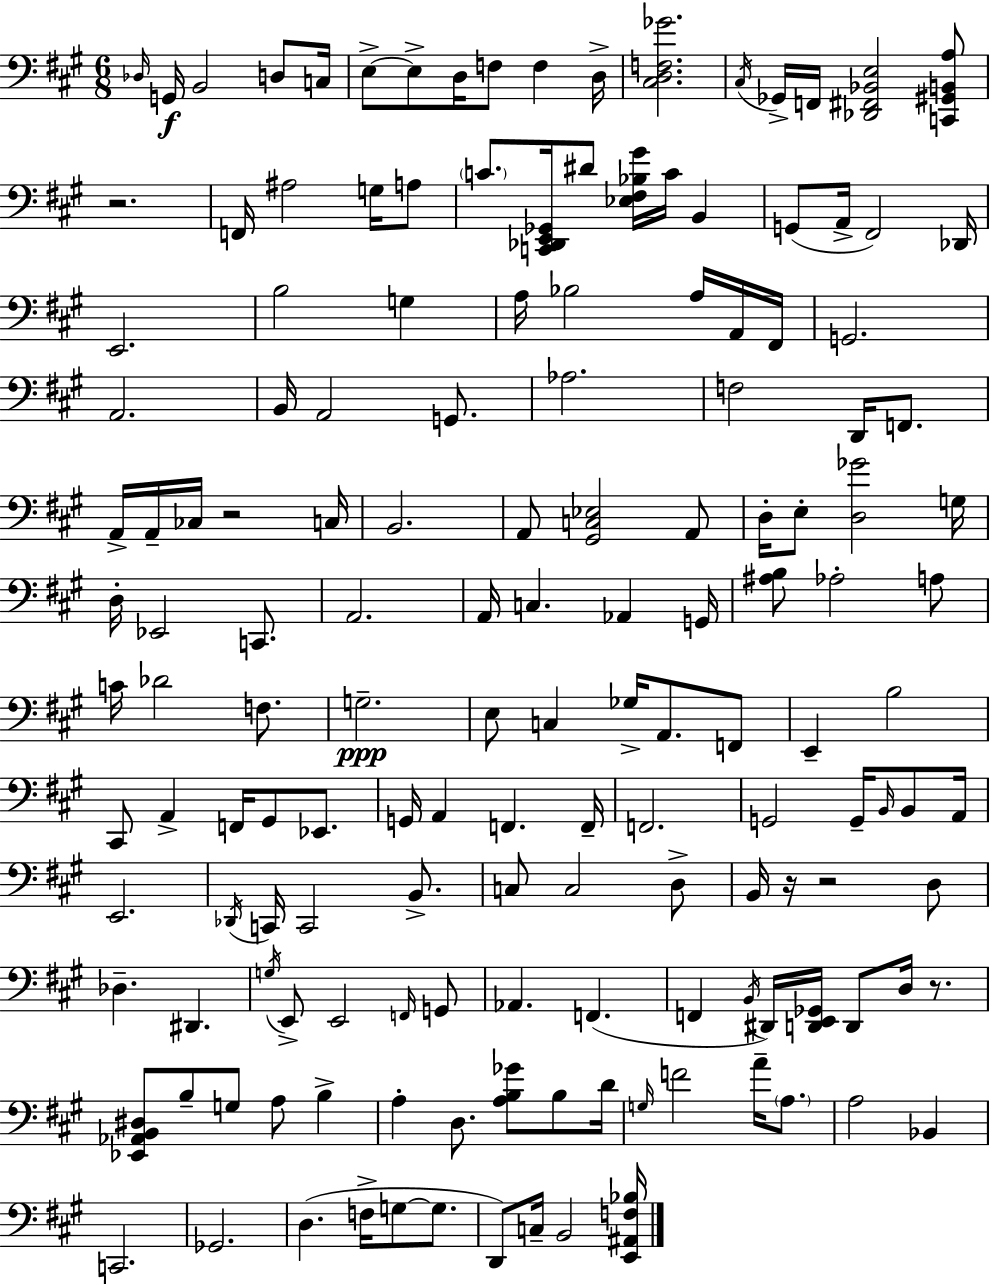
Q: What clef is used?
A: bass